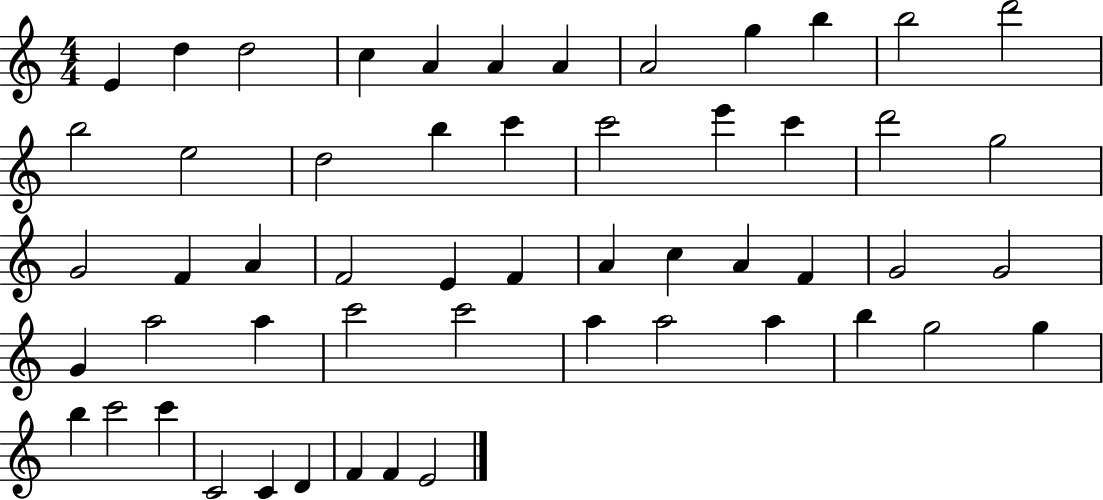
{
  \clef treble
  \numericTimeSignature
  \time 4/4
  \key c \major
  e'4 d''4 d''2 | c''4 a'4 a'4 a'4 | a'2 g''4 b''4 | b''2 d'''2 | \break b''2 e''2 | d''2 b''4 c'''4 | c'''2 e'''4 c'''4 | d'''2 g''2 | \break g'2 f'4 a'4 | f'2 e'4 f'4 | a'4 c''4 a'4 f'4 | g'2 g'2 | \break g'4 a''2 a''4 | c'''2 c'''2 | a''4 a''2 a''4 | b''4 g''2 g''4 | \break b''4 c'''2 c'''4 | c'2 c'4 d'4 | f'4 f'4 e'2 | \bar "|."
}